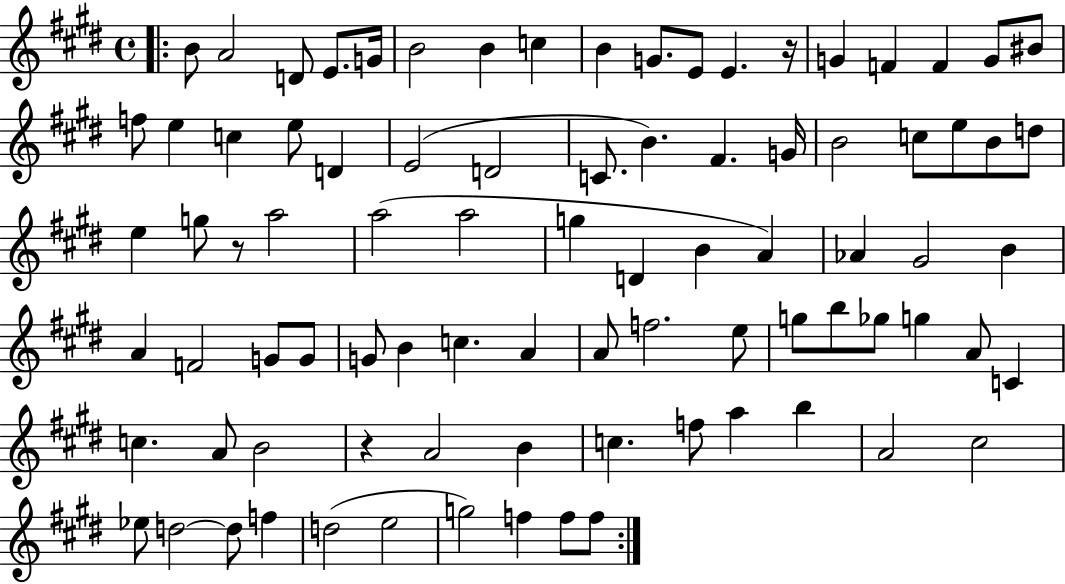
{
  \clef treble
  \time 4/4
  \defaultTimeSignature
  \key e \major
  \repeat volta 2 { \bar ".|:" b'8 a'2 d'8 e'8. g'16 | b'2 b'4 c''4 | b'4 g'8. e'8 e'4. r16 | g'4 f'4 f'4 g'8 bis'8 | \break f''8 e''4 c''4 e''8 d'4 | e'2( d'2 | c'8. b'4.) fis'4. g'16 | b'2 c''8 e''8 b'8 d''8 | \break e''4 g''8 r8 a''2 | a''2( a''2 | g''4 d'4 b'4 a'4) | aes'4 gis'2 b'4 | \break a'4 f'2 g'8 g'8 | g'8 b'4 c''4. a'4 | a'8 f''2. e''8 | g''8 b''8 ges''8 g''4 a'8 c'4 | \break c''4. a'8 b'2 | r4 a'2 b'4 | c''4. f''8 a''4 b''4 | a'2 cis''2 | \break ees''8 d''2~ d''8 f''4 | d''2( e''2 | g''2) f''4 f''8 f''8 | }
}